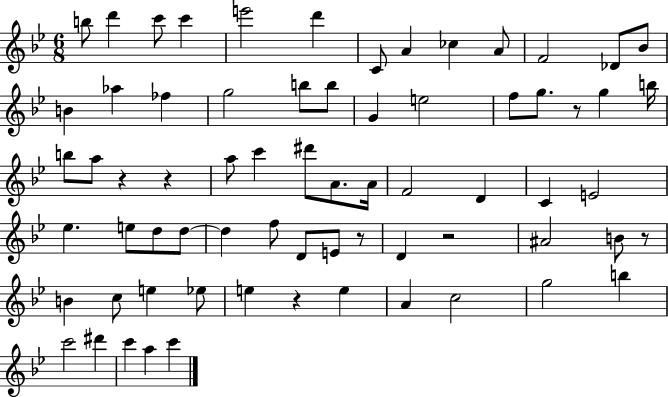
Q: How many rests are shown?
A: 7